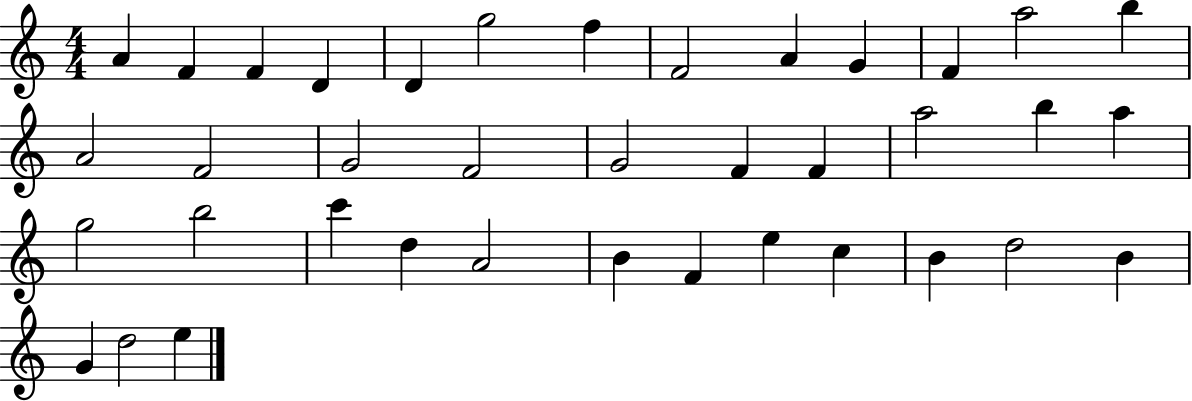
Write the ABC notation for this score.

X:1
T:
M:4/4
L:1/8
K:C
A2 F2 F2 D2 | D2 g4 f2 | F4 A2 G2 | F2 a4 b2 |
A4 F4 | G4 F4 | G4 F2 F2 | a4 b2 a2 |
g4 b4 | c'2 d2 A4 | B2 F2 e2 c2 | B2 d4 B2 |
G2 d4 e2 |]